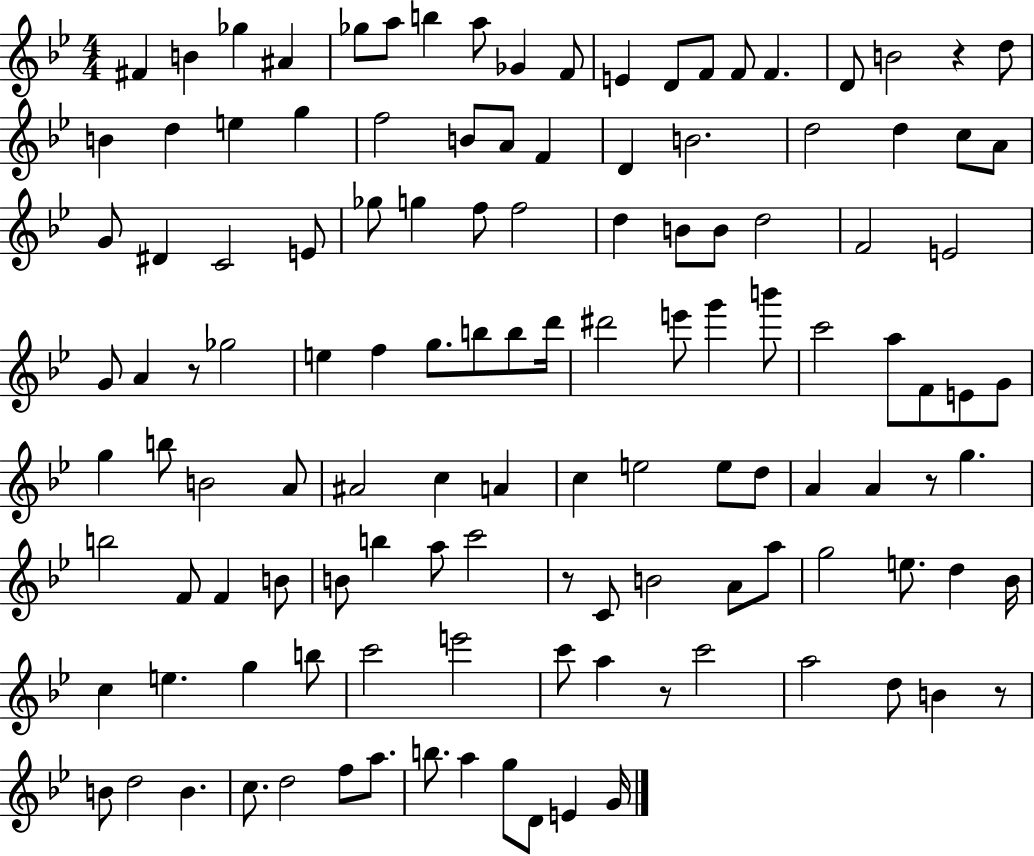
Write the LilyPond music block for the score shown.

{
  \clef treble
  \numericTimeSignature
  \time 4/4
  \key bes \major
  fis'4 b'4 ges''4 ais'4 | ges''8 a''8 b''4 a''8 ges'4 f'8 | e'4 d'8 f'8 f'8 f'4. | d'8 b'2 r4 d''8 | \break b'4 d''4 e''4 g''4 | f''2 b'8 a'8 f'4 | d'4 b'2. | d''2 d''4 c''8 a'8 | \break g'8 dis'4 c'2 e'8 | ges''8 g''4 f''8 f''2 | d''4 b'8 b'8 d''2 | f'2 e'2 | \break g'8 a'4 r8 ges''2 | e''4 f''4 g''8. b''8 b''8 d'''16 | dis'''2 e'''8 g'''4 b'''8 | c'''2 a''8 f'8 e'8 g'8 | \break g''4 b''8 b'2 a'8 | ais'2 c''4 a'4 | c''4 e''2 e''8 d''8 | a'4 a'4 r8 g''4. | \break b''2 f'8 f'4 b'8 | b'8 b''4 a''8 c'''2 | r8 c'8 b'2 a'8 a''8 | g''2 e''8. d''4 bes'16 | \break c''4 e''4. g''4 b''8 | c'''2 e'''2 | c'''8 a''4 r8 c'''2 | a''2 d''8 b'4 r8 | \break b'8 d''2 b'4. | c''8. d''2 f''8 a''8. | b''8. a''4 g''8 d'8 e'4 g'16 | \bar "|."
}